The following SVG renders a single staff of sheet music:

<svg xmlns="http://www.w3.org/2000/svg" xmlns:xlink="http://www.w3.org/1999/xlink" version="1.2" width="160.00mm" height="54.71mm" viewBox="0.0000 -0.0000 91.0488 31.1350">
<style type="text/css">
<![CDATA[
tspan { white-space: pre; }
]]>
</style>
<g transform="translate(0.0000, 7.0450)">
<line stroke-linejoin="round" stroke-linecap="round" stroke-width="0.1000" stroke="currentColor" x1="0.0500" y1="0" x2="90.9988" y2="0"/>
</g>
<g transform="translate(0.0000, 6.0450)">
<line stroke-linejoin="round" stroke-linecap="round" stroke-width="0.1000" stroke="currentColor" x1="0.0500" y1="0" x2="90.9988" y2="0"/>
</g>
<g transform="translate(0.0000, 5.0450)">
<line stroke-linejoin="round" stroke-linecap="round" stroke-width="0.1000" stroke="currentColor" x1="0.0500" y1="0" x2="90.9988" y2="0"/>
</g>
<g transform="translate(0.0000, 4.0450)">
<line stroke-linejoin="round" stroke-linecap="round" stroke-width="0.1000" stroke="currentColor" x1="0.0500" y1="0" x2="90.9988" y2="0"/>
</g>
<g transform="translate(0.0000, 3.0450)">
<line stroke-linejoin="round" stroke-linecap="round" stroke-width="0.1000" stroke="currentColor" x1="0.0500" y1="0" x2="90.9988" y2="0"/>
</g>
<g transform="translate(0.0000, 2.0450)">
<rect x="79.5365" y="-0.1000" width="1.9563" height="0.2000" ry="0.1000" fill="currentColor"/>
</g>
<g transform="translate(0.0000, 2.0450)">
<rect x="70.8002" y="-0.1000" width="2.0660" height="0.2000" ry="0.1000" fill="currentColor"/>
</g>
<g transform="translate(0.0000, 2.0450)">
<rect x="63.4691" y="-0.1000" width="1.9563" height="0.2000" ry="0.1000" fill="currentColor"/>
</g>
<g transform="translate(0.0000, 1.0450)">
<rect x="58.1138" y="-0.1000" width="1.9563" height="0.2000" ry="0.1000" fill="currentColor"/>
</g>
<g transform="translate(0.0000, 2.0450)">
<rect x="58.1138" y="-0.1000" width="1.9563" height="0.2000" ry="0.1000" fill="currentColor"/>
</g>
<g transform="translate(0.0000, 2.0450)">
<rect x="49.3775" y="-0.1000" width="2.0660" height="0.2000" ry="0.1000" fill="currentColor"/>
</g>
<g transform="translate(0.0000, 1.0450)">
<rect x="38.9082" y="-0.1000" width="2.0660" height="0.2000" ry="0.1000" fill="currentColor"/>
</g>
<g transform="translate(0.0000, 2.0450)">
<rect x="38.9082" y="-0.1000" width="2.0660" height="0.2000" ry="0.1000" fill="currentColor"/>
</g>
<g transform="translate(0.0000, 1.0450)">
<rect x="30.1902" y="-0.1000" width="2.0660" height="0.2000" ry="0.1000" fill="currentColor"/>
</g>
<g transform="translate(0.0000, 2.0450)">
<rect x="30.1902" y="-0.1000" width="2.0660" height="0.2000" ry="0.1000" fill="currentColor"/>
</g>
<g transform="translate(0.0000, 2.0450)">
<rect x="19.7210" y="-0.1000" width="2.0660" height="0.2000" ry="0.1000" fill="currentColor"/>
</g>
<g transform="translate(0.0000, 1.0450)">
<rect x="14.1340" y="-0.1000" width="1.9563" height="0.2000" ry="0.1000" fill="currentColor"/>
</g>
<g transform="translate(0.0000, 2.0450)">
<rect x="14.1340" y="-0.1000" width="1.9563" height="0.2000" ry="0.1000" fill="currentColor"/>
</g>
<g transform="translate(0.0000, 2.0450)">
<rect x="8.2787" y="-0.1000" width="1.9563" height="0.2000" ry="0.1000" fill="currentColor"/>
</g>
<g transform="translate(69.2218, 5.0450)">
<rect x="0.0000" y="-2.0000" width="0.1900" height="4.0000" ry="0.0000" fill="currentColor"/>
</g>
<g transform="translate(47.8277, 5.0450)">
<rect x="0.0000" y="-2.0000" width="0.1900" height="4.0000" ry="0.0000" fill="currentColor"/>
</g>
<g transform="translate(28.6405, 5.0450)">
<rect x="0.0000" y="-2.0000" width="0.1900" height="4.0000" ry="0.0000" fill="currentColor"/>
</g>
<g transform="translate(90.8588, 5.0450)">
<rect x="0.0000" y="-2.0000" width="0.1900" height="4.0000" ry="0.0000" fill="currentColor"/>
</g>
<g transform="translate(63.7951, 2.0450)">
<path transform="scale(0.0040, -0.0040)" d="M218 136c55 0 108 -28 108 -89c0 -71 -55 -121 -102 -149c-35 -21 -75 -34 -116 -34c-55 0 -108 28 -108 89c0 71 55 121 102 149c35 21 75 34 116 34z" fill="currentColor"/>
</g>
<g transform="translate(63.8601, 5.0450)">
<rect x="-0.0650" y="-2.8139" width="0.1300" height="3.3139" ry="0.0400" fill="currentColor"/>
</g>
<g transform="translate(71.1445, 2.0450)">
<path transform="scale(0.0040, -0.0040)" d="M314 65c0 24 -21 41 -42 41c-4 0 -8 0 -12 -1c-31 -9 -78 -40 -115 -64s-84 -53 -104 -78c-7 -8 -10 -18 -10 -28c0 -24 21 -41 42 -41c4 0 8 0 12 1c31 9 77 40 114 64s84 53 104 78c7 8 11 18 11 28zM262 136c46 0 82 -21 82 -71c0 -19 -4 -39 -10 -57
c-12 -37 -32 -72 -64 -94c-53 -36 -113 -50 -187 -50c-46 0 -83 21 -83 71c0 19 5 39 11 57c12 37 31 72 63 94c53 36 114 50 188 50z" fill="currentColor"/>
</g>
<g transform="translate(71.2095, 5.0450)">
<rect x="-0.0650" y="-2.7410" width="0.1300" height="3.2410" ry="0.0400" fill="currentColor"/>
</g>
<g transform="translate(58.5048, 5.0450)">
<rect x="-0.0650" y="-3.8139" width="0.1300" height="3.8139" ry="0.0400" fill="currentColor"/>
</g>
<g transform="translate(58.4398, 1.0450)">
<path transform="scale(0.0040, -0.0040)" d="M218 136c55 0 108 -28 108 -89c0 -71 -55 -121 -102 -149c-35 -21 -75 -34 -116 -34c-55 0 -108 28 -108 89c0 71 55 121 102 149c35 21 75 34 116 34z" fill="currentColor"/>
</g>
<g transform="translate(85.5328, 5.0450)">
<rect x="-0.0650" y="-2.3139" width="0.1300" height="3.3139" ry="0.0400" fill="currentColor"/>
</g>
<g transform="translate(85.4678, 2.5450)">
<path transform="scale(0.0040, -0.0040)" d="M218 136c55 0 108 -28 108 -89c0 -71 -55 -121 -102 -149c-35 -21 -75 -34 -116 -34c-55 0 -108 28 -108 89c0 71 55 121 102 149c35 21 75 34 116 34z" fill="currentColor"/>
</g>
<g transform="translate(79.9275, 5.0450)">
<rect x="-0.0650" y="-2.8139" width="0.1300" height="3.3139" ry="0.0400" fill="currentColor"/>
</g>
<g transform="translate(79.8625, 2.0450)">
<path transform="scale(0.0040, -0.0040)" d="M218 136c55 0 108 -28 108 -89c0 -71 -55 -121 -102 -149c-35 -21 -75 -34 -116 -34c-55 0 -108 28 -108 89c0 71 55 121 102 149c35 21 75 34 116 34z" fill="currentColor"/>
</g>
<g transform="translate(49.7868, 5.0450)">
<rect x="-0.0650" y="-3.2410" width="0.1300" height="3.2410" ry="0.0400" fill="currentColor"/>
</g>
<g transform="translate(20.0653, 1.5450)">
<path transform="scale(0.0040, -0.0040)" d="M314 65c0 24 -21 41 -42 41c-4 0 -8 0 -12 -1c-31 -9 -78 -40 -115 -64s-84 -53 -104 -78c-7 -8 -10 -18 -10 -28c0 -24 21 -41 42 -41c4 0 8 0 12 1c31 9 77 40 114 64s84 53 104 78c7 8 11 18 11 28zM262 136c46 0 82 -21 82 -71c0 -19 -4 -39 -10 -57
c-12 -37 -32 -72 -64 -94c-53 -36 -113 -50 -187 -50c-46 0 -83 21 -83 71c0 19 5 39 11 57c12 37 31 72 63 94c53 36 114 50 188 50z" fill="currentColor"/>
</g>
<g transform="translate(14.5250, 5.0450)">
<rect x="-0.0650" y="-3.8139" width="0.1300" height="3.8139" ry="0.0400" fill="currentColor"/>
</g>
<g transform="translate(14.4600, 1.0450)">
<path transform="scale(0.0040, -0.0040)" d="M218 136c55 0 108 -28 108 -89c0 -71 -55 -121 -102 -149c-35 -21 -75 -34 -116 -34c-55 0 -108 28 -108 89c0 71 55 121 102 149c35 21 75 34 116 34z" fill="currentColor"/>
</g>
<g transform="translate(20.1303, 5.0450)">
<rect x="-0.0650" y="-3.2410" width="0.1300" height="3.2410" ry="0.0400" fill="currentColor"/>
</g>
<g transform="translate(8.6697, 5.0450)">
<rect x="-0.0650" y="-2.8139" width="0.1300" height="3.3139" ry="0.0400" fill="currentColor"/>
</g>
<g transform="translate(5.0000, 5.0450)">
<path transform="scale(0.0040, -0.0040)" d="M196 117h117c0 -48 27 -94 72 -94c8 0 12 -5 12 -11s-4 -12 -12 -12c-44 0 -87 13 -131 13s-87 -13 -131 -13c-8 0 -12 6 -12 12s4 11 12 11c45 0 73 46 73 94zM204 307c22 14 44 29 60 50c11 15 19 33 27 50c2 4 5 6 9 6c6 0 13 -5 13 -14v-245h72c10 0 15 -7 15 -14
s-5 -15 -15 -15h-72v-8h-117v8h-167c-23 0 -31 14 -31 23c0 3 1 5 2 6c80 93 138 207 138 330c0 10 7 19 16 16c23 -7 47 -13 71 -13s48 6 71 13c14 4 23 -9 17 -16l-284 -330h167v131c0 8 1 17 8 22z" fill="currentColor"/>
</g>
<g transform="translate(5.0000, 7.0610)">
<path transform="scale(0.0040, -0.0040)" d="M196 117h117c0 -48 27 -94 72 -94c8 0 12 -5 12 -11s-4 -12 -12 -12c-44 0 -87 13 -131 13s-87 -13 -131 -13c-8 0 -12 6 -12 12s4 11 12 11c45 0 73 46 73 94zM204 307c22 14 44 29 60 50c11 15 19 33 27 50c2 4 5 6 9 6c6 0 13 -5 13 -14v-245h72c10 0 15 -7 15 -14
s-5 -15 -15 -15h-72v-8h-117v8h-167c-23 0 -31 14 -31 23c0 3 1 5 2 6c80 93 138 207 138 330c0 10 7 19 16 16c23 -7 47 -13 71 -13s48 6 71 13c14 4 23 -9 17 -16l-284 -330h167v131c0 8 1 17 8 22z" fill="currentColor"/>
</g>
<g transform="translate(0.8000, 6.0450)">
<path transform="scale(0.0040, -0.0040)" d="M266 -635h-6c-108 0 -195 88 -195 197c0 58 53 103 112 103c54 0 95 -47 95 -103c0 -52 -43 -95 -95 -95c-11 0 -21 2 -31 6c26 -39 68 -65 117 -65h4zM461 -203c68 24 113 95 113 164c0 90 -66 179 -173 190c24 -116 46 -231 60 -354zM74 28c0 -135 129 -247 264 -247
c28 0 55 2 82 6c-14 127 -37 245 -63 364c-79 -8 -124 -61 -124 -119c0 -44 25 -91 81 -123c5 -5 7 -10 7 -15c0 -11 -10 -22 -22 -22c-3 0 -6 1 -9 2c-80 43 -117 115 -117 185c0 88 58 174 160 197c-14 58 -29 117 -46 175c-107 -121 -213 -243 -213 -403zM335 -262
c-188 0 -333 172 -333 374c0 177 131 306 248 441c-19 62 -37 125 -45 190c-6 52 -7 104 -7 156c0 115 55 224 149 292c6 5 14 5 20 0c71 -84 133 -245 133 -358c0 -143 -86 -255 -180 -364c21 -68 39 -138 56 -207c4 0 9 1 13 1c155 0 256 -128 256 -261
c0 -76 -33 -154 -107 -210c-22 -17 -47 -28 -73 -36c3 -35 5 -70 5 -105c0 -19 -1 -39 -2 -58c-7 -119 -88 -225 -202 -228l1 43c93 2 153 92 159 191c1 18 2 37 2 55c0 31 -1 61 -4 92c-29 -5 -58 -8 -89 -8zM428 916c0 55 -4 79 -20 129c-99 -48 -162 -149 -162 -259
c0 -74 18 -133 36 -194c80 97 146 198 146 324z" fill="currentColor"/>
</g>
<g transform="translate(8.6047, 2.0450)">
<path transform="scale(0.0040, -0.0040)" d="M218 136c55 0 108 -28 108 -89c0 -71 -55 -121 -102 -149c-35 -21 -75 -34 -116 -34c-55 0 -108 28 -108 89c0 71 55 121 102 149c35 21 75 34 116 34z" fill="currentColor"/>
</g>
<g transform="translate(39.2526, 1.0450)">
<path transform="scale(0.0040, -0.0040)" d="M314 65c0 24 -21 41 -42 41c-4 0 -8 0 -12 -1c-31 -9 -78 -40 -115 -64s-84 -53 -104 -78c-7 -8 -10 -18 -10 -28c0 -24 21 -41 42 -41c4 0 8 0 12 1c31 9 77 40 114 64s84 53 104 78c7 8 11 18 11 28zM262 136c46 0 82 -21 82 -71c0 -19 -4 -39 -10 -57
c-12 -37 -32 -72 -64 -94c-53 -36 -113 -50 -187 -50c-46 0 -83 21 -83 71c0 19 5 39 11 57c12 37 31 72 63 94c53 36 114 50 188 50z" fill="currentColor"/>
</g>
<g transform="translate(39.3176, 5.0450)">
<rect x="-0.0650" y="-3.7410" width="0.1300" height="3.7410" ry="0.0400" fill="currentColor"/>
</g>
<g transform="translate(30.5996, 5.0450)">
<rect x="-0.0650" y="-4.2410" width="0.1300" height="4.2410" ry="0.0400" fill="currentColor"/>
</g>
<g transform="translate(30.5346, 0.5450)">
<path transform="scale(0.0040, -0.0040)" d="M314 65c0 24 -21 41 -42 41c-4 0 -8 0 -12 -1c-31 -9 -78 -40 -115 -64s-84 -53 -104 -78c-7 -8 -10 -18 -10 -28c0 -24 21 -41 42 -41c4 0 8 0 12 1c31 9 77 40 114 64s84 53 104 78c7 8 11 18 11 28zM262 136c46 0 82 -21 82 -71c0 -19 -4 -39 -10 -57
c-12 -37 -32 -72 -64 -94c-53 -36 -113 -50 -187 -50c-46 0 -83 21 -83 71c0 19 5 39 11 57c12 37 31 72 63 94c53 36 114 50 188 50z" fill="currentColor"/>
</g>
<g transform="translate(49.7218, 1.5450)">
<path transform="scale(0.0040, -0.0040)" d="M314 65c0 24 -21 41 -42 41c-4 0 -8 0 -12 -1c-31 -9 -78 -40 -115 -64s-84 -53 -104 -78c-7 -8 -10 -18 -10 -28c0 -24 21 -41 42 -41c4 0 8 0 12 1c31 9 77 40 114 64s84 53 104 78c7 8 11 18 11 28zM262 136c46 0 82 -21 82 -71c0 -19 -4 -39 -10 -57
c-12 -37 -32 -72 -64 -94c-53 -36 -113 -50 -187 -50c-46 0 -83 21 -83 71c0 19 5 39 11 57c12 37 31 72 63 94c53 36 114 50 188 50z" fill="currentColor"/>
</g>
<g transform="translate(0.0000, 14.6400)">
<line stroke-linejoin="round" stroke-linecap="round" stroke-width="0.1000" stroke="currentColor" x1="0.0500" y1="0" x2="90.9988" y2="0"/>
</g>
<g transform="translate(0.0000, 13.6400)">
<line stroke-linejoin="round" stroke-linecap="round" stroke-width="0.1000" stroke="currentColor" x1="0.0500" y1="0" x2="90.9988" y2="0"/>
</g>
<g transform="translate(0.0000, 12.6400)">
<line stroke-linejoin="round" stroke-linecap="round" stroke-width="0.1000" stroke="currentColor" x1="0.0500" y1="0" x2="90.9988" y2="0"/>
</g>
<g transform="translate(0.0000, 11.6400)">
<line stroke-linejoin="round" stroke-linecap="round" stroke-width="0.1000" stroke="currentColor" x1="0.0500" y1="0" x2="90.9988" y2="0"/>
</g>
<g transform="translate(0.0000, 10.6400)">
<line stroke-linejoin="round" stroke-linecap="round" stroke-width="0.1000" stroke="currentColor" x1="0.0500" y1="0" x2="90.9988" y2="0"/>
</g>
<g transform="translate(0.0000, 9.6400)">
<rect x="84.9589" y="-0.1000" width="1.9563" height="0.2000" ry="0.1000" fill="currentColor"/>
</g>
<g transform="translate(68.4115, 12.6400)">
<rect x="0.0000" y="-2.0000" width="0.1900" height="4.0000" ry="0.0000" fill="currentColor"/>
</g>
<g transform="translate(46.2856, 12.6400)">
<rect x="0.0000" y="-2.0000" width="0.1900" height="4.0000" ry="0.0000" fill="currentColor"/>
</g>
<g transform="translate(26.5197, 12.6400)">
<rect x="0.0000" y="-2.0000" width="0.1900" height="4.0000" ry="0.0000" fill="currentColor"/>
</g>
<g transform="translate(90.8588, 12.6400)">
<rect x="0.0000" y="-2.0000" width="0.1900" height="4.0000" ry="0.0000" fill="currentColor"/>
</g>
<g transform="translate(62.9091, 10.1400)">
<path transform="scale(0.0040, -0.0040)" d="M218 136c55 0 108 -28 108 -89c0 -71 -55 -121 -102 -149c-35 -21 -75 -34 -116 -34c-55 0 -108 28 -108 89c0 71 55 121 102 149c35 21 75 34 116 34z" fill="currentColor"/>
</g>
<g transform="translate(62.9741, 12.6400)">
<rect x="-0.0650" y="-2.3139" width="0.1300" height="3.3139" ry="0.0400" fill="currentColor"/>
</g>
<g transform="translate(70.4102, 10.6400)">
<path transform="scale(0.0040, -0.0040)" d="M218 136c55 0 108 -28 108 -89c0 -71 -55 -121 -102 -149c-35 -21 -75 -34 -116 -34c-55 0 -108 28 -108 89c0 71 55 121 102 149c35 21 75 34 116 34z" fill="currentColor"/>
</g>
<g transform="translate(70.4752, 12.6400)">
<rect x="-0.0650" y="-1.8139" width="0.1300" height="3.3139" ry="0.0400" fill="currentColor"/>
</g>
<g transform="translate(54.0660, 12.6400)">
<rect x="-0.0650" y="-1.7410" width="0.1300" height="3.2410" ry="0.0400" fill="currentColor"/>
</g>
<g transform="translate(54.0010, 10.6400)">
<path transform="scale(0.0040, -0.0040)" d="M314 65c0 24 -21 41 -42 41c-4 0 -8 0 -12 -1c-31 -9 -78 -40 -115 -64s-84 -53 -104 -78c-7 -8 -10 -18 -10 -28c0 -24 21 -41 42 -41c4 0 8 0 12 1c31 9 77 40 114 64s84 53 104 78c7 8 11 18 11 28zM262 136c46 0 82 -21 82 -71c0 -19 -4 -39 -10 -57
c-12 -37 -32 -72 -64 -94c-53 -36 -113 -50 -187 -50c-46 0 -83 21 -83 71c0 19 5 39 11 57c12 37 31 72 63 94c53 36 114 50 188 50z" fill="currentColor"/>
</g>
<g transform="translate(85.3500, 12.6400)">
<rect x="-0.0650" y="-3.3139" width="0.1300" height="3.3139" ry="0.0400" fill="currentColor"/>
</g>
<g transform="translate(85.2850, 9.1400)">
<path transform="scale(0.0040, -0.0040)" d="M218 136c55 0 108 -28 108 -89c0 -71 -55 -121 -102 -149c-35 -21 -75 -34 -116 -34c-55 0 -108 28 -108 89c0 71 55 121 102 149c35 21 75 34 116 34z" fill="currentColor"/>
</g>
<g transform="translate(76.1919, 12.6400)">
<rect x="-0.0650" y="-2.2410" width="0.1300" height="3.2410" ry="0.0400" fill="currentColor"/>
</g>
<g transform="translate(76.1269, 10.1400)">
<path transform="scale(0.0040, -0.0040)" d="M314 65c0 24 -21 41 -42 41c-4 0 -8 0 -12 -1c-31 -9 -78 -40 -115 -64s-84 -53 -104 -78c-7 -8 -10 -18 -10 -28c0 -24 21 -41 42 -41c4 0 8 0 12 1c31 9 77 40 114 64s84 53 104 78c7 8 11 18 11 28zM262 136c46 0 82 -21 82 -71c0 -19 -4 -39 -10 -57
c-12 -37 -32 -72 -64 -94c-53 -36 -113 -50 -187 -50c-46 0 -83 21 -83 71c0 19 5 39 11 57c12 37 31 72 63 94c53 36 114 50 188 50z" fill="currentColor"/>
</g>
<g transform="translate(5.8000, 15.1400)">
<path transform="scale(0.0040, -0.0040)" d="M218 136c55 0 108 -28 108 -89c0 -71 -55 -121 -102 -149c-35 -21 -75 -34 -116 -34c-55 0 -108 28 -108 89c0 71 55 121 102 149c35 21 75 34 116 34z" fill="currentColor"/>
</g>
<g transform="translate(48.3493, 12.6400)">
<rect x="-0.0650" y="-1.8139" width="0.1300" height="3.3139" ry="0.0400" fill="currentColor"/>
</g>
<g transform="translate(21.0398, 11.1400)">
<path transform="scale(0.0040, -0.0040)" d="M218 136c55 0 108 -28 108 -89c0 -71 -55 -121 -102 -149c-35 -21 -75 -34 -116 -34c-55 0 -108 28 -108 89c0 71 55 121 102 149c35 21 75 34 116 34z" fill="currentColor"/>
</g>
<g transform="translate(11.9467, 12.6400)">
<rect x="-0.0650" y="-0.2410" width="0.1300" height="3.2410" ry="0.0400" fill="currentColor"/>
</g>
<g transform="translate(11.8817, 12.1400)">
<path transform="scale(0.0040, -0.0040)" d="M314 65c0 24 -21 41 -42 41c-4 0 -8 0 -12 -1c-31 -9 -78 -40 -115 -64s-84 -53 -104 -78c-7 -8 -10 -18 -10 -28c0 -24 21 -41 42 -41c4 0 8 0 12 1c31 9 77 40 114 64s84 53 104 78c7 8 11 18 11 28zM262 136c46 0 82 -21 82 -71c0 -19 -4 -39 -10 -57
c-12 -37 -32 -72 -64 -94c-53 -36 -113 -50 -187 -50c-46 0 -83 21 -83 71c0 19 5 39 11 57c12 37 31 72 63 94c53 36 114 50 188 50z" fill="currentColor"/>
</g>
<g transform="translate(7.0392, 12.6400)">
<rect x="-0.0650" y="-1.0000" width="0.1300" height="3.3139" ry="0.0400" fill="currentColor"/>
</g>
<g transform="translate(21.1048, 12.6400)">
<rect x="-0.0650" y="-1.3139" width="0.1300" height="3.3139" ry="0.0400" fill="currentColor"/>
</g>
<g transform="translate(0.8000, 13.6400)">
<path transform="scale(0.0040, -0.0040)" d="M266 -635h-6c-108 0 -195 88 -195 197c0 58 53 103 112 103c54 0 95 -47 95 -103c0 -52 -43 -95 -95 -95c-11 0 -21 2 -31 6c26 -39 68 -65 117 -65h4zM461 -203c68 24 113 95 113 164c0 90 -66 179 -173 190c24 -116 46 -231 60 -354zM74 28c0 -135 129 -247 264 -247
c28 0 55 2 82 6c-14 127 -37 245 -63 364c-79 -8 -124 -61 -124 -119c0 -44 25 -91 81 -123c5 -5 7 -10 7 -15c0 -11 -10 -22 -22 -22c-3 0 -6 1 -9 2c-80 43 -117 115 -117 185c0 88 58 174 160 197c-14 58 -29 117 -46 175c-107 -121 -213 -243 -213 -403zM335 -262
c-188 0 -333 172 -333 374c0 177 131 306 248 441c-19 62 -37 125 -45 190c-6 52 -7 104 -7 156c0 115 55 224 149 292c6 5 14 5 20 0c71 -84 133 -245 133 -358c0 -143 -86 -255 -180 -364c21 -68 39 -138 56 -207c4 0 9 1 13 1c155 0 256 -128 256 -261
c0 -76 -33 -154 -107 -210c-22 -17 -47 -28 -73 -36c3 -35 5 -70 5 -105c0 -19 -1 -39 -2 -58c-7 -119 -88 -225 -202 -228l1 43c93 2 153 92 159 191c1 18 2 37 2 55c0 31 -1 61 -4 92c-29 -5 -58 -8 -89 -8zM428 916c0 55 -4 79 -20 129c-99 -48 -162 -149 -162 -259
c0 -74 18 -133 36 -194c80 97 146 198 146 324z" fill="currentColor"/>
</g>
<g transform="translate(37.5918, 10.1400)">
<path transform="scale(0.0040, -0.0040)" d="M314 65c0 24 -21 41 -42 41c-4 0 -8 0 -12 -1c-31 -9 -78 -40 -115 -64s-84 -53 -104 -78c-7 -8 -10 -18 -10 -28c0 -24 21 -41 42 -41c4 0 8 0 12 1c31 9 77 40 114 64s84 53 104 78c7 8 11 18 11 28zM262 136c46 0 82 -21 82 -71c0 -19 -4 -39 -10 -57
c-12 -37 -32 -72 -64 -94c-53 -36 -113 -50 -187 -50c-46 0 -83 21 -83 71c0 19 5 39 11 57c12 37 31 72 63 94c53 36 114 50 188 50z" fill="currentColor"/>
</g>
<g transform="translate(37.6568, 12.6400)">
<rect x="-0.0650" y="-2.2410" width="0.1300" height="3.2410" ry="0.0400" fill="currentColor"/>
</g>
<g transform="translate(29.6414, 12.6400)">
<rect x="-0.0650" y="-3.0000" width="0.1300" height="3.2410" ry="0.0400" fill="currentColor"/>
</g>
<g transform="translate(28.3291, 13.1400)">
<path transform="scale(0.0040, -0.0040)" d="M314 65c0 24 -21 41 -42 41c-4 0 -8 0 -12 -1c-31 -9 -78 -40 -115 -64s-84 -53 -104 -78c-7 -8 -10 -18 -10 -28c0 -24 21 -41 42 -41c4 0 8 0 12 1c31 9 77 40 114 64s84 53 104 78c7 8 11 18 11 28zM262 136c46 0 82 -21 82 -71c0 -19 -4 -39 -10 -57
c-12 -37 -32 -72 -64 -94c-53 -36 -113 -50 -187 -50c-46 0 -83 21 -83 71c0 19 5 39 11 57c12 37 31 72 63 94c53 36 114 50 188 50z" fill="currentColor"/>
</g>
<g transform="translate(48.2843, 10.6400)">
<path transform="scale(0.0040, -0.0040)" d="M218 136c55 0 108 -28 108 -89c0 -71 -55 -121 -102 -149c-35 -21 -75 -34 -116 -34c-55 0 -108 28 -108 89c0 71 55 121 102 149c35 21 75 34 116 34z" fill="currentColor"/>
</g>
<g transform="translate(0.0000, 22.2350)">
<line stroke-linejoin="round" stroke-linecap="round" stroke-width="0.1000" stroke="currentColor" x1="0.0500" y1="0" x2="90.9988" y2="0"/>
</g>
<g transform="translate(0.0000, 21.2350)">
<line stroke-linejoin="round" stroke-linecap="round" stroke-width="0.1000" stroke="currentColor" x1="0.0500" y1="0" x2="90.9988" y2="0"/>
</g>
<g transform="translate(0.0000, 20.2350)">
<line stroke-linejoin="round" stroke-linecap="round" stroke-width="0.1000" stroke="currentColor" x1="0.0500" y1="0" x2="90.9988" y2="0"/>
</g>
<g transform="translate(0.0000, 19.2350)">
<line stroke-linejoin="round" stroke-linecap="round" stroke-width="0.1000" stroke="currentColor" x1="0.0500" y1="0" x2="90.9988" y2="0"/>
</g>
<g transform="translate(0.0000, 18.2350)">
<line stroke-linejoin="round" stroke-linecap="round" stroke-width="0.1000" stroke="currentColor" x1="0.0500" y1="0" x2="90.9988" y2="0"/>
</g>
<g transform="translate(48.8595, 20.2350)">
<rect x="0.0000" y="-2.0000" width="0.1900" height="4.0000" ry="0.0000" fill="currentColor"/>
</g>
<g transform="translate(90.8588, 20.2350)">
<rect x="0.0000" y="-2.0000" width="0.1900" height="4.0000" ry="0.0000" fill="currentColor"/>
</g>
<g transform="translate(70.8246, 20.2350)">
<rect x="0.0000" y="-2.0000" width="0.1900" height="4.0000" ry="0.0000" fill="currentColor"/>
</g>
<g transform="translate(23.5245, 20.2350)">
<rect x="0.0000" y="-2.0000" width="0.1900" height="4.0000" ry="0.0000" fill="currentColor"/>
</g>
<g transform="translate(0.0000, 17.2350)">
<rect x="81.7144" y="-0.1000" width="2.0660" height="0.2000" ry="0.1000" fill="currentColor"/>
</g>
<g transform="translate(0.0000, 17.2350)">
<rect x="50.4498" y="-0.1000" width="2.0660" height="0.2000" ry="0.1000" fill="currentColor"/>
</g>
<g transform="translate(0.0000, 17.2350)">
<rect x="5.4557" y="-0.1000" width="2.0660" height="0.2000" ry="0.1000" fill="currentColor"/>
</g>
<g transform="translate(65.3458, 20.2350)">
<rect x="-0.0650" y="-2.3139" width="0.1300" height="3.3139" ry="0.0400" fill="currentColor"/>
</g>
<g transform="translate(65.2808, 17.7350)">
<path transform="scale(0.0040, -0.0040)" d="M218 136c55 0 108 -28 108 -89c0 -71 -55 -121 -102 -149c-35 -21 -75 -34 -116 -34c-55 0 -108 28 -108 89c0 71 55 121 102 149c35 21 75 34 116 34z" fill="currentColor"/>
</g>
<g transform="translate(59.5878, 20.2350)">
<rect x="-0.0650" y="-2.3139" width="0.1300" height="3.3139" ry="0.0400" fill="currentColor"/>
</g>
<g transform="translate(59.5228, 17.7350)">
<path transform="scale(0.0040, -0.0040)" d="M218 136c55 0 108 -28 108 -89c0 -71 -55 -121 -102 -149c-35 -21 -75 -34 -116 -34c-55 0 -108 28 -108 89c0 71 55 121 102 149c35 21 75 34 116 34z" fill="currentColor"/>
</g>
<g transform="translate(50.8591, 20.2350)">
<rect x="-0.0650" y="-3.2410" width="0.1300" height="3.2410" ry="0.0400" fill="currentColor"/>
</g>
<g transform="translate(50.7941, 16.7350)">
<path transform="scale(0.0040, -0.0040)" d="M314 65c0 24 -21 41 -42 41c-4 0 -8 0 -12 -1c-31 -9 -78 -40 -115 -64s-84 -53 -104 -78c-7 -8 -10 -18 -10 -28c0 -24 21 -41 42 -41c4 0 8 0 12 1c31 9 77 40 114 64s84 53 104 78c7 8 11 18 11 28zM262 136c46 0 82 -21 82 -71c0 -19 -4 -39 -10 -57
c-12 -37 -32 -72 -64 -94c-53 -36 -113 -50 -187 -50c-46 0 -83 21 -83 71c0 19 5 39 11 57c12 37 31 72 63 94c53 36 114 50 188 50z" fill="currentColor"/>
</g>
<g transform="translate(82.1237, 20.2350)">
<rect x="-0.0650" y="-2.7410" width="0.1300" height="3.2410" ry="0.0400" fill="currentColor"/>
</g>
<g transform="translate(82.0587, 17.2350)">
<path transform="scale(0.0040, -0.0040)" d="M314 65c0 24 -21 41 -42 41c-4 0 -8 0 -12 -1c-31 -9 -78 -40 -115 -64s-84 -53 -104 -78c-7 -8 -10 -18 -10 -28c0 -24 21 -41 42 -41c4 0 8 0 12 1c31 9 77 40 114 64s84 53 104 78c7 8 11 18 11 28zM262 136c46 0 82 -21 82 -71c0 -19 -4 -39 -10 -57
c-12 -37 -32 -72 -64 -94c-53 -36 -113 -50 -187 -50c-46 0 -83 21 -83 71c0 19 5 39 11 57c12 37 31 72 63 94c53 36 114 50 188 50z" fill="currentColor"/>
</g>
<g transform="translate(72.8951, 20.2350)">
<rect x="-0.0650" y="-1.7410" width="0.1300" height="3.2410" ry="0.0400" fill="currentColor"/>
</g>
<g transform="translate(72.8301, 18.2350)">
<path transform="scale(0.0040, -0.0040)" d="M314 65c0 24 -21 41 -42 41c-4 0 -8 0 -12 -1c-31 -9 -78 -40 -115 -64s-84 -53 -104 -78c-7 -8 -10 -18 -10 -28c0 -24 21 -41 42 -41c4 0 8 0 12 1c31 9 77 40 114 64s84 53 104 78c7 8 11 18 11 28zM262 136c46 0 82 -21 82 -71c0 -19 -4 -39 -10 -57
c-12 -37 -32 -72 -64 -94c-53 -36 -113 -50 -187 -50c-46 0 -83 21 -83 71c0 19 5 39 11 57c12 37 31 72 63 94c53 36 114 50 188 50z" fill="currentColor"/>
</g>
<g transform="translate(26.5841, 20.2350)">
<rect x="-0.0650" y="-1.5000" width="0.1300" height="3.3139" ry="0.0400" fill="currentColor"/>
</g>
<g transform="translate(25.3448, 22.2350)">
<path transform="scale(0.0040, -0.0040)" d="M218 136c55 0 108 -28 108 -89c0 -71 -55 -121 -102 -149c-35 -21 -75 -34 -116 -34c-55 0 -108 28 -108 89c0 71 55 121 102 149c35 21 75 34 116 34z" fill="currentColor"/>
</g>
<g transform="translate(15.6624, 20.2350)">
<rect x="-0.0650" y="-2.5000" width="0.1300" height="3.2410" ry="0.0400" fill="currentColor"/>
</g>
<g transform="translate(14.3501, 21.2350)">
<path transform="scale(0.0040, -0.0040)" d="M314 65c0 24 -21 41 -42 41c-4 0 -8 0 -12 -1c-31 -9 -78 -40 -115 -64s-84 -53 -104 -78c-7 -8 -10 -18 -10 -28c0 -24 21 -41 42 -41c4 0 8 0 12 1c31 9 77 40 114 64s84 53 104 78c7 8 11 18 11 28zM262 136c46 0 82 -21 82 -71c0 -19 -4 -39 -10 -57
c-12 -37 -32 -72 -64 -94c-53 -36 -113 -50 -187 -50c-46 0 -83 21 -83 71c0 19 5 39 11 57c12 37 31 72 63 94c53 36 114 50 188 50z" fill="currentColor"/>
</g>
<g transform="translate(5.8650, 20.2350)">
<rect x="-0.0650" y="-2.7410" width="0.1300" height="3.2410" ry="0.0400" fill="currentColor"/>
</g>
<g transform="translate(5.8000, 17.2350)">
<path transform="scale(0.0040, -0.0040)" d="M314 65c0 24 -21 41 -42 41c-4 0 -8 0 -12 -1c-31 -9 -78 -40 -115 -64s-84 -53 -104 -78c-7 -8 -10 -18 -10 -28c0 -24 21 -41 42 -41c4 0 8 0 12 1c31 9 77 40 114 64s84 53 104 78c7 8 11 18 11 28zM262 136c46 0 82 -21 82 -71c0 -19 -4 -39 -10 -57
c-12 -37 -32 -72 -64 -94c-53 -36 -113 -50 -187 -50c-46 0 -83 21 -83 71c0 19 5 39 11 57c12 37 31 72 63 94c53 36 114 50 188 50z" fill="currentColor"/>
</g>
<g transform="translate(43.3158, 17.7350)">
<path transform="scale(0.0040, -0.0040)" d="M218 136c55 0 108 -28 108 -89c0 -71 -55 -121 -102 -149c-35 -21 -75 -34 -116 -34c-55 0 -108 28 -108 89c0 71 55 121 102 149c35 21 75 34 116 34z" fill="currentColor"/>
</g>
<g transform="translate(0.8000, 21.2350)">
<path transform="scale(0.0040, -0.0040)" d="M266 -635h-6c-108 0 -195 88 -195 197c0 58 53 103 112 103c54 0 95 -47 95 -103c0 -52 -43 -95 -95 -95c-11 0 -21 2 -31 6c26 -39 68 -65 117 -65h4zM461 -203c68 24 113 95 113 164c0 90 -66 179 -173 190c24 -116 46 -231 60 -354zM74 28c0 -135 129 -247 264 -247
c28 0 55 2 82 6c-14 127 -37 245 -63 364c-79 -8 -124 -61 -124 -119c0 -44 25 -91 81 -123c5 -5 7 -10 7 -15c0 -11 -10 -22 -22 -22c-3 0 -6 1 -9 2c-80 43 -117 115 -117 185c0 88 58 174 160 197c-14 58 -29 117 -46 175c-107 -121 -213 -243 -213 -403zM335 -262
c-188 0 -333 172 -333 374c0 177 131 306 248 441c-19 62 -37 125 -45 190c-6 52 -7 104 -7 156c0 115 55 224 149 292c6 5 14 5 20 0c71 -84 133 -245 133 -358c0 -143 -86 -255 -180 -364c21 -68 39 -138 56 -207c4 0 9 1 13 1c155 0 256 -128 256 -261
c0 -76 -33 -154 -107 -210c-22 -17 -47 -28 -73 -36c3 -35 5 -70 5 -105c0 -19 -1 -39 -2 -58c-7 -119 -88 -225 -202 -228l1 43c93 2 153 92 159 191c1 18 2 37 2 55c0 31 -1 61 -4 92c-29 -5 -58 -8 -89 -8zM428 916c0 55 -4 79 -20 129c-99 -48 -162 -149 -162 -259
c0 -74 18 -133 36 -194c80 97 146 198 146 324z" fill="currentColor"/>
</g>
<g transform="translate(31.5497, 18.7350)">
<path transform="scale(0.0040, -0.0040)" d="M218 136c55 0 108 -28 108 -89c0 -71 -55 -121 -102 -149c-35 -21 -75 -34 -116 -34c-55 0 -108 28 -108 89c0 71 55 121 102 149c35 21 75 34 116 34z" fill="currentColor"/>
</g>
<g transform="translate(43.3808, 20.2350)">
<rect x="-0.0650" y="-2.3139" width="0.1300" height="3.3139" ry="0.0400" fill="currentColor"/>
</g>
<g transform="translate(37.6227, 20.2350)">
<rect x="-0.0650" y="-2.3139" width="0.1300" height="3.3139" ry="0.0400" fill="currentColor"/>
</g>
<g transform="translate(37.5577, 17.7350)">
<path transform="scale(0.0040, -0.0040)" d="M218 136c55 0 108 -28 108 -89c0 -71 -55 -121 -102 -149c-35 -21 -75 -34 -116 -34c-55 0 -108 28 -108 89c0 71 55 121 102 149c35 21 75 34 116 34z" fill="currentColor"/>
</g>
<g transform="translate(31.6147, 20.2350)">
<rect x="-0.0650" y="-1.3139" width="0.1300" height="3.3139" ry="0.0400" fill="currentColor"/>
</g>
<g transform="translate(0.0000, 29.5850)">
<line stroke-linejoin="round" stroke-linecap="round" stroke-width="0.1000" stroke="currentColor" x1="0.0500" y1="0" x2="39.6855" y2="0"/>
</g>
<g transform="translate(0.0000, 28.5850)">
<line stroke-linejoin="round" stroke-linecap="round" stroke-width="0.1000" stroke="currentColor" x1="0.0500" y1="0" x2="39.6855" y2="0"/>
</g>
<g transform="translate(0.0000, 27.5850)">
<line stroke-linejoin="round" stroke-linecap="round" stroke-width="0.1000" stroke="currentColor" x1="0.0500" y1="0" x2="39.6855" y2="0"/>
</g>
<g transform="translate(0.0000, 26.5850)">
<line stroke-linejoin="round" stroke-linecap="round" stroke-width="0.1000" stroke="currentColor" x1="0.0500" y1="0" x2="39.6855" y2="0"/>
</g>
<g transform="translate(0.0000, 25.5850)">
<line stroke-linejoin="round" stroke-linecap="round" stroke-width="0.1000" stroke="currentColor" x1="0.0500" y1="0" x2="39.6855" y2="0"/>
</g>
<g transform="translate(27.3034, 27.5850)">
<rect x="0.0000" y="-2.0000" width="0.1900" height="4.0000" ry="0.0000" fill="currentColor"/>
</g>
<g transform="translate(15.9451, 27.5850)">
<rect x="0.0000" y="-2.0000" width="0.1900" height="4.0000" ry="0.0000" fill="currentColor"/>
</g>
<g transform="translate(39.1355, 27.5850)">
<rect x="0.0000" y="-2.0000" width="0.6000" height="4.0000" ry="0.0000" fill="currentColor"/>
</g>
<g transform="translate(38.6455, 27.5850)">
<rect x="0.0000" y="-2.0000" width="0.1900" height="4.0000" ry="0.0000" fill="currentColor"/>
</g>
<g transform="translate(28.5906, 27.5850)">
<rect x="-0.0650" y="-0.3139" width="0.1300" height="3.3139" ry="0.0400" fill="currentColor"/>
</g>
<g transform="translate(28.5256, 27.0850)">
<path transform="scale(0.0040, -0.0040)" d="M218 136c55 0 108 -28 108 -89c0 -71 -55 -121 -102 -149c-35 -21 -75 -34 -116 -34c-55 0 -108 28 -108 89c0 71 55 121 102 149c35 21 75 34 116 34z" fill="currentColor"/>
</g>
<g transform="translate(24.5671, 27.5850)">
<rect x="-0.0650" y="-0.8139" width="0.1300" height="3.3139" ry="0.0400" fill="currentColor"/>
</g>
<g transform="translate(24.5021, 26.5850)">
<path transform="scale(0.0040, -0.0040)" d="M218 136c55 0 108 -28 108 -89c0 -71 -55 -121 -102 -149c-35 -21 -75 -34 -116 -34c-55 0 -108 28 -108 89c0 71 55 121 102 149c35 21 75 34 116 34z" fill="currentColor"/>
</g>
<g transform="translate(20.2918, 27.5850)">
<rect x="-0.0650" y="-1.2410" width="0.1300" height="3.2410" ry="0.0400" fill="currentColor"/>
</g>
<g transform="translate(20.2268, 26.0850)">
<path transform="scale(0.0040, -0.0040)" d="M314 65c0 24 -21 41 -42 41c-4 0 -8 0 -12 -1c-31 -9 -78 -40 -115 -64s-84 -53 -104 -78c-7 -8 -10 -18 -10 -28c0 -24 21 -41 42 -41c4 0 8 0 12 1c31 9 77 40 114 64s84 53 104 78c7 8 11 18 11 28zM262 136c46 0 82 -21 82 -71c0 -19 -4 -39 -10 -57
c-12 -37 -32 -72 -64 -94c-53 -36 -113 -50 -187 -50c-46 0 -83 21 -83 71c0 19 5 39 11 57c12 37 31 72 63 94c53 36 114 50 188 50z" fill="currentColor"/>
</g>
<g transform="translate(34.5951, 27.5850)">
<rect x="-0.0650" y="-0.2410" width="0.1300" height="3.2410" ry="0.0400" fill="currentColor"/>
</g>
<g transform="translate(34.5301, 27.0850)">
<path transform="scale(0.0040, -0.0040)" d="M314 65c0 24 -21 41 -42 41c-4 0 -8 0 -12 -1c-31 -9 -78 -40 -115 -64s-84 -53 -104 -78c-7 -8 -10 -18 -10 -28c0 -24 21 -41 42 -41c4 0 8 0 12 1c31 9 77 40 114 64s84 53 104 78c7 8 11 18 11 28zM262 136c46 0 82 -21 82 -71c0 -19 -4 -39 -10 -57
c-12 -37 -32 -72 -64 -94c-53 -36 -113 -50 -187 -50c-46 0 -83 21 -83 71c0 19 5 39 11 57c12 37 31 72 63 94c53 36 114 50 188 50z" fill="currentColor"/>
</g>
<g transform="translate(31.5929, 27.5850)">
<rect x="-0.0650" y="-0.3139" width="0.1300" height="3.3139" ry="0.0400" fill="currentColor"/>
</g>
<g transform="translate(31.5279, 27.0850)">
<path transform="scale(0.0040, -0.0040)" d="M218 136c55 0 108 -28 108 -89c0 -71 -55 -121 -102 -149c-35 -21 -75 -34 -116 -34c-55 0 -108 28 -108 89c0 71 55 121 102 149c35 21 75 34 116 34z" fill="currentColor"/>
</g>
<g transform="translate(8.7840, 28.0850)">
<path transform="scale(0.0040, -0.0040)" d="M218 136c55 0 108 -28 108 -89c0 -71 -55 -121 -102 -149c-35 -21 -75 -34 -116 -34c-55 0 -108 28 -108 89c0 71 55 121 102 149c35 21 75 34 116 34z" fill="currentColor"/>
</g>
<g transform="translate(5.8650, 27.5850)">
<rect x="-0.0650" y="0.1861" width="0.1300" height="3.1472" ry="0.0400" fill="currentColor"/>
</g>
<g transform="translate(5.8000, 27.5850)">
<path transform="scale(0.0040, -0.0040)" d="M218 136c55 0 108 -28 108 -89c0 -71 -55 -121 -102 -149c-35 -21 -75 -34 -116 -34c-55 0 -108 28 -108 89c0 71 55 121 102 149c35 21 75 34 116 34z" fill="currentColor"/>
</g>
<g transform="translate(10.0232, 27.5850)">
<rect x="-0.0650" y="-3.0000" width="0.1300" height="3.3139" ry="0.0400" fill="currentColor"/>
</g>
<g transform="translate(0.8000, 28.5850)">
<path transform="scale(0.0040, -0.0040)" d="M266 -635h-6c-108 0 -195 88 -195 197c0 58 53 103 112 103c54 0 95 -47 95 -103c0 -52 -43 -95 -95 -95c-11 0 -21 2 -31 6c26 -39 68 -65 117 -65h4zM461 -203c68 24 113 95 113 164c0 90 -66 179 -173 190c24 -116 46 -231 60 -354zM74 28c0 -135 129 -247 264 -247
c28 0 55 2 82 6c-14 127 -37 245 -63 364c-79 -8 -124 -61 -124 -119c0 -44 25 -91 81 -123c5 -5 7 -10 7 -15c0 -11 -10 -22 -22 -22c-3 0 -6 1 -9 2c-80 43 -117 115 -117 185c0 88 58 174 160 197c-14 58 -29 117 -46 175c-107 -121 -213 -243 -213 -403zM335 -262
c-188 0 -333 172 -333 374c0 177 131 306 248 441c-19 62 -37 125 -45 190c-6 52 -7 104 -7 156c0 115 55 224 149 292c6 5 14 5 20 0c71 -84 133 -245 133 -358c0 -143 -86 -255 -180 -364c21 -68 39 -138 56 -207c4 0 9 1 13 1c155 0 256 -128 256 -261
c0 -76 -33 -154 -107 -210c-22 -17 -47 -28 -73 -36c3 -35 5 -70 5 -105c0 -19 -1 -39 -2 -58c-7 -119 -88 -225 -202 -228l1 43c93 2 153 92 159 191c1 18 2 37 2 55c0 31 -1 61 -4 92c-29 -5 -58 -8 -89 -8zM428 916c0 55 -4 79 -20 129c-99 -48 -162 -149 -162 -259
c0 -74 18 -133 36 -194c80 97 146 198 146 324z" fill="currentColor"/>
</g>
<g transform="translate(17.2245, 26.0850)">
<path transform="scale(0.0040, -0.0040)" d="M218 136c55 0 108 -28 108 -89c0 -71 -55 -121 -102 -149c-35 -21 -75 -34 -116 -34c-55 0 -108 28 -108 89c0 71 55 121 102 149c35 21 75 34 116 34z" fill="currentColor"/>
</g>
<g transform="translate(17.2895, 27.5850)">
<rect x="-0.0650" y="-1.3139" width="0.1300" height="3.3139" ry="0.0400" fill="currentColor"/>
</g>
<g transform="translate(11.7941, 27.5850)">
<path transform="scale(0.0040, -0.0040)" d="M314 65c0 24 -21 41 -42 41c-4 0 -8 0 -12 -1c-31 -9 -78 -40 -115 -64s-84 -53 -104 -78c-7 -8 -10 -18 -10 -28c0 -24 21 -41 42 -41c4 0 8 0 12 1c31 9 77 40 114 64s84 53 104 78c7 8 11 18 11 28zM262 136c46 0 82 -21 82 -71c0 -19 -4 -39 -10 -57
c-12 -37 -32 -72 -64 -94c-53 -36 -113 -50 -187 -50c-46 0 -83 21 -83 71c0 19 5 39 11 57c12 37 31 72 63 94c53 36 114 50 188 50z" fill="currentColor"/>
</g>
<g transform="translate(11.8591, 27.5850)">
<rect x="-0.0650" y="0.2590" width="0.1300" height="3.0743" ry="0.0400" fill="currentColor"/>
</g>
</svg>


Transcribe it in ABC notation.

X:1
T:
M:4/4
L:1/8
K:C
a2 c'2 b4 | d'4 c'4 | b4 c'2 a2 | a4 a2 g2 |
D2 c4 e2 | A4 g4 | f2 f4 g2 | f2 g4 b2 |
a4 G4 | E2 e2 g2 g2 | b4 g2 g2 | f4 a4 |
B2 A2 B4 | e2 e4 d2 | c2 c2 c4 |]